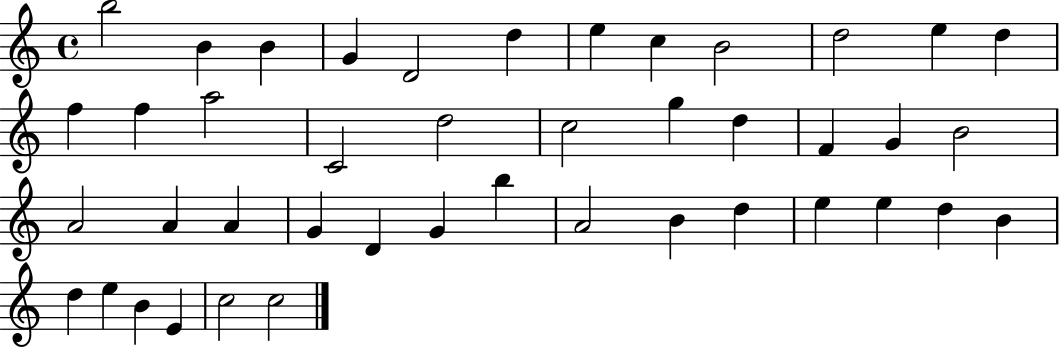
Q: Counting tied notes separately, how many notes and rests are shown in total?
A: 43